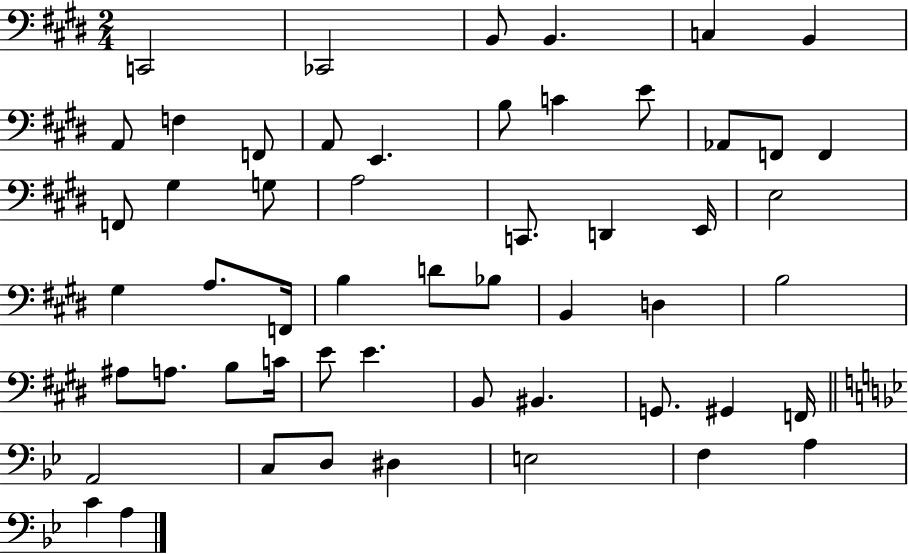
{
  \clef bass
  \numericTimeSignature
  \time 2/4
  \key e \major
  c,2 | ces,2 | b,8 b,4. | c4 b,4 | \break a,8 f4 f,8 | a,8 e,4. | b8 c'4 e'8 | aes,8 f,8 f,4 | \break f,8 gis4 g8 | a2 | c,8. d,4 e,16 | e2 | \break gis4 a8. f,16 | b4 d'8 bes8 | b,4 d4 | b2 | \break ais8 a8. b8 c'16 | e'8 e'4. | b,8 bis,4. | g,8. gis,4 f,16 | \break \bar "||" \break \key bes \major a,2 | c8 d8 dis4 | e2 | f4 a4 | \break c'4 a4 | \bar "|."
}